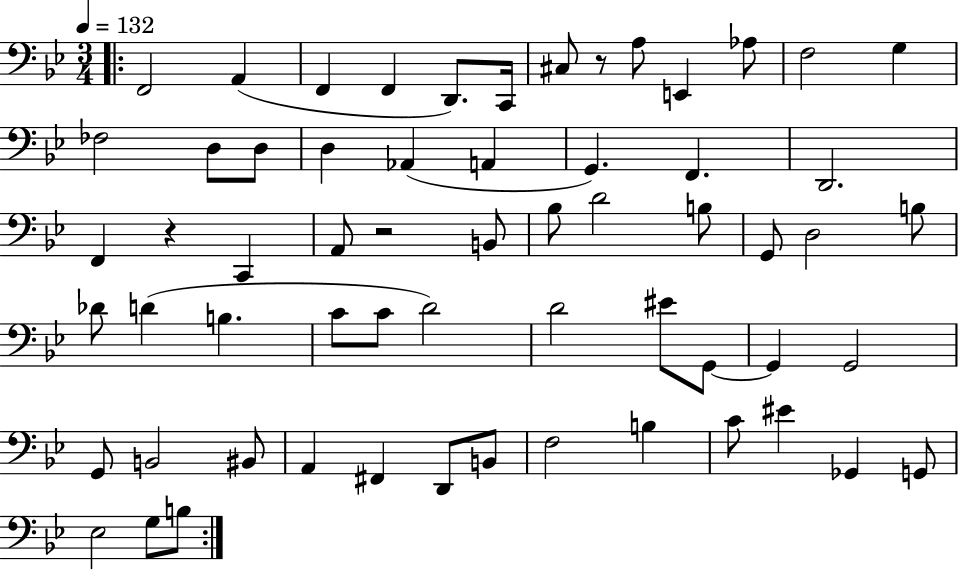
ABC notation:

X:1
T:
M:3/4
L:1/8
Q:1/4=132
K:Bb clef=bass
|: F,,4 (A,,2 | F,,2 F,,2 D,,3/2) C,,/2 | ^C, z A, =E,,2 _A, | F,4 G,2 |
_F,4 D, D, | D,2 (_A,,2 =A,,2 | G,,3) F,,3 | D,,6 |
F,,2 z2 C,,2 | A,, z4 =B,, | B, D4 =B, | G,, D,4 =B, |
_D (=D2 =B,3 | C C D4) | D4 ^E G,,- | G,,2 G,,4 |
G,, =B,,4 ^B,, | A,,2 ^F,,2 D,, =B,, | F,4 =B,2 | C ^E2 _G,,2 =G,, |
E,4 G, =B, :|